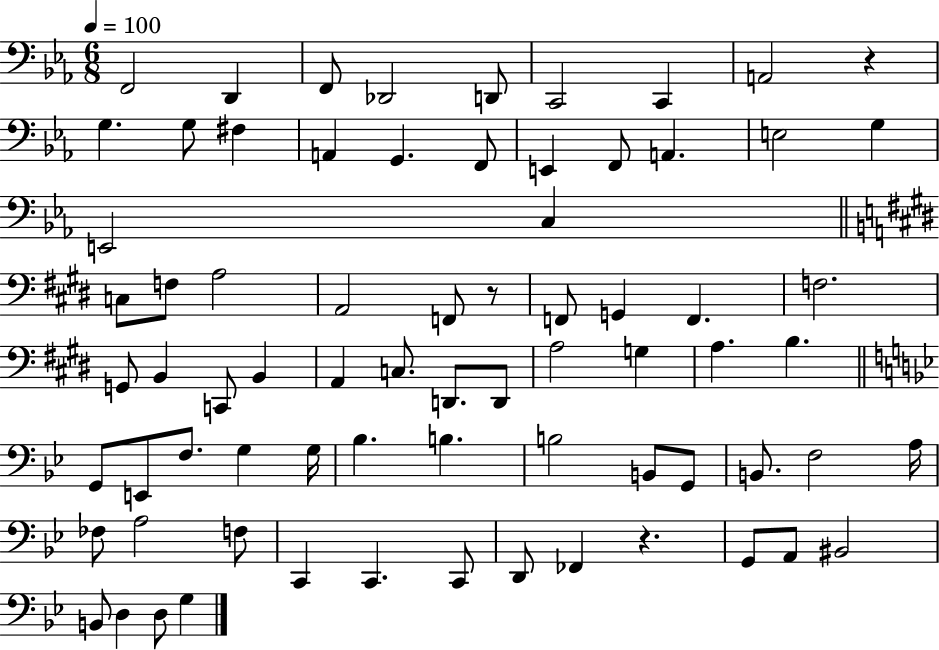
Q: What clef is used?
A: bass